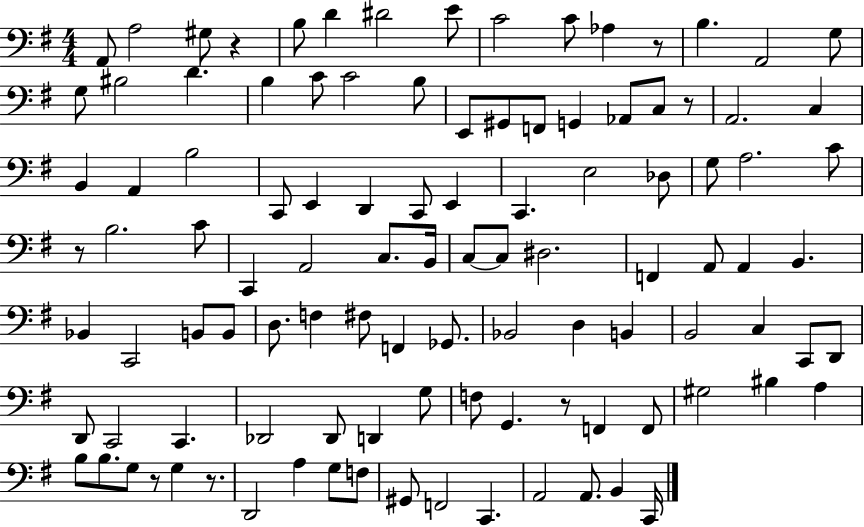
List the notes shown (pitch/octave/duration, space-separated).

A2/e A3/h G#3/e R/q B3/e D4/q D#4/h E4/e C4/h C4/e Ab3/q R/e B3/q. A2/h G3/e G3/e B#3/h D4/q. B3/q C4/e C4/h B3/e E2/e G#2/e F2/e G2/q Ab2/e C3/e R/e A2/h. C3/q B2/q A2/q B3/h C2/e E2/q D2/q C2/e E2/q C2/q. E3/h Db3/e G3/e A3/h. C4/e R/e B3/h. C4/e C2/q A2/h C3/e. B2/s C3/e C3/e D#3/h. F2/q A2/e A2/q B2/q. Bb2/q C2/h B2/e B2/e D3/e. F3/q F#3/e F2/q Gb2/e. Bb2/h D3/q B2/q B2/h C3/q C2/e D2/e D2/e C2/h C2/q. Db2/h Db2/e D2/q G3/e F3/e G2/q. R/e F2/q F2/e G#3/h B#3/q A3/q B3/e B3/e. G3/e R/e G3/q R/e. D2/h A3/q G3/e F3/e G#2/e F2/h C2/q. A2/h A2/e. B2/q C2/s